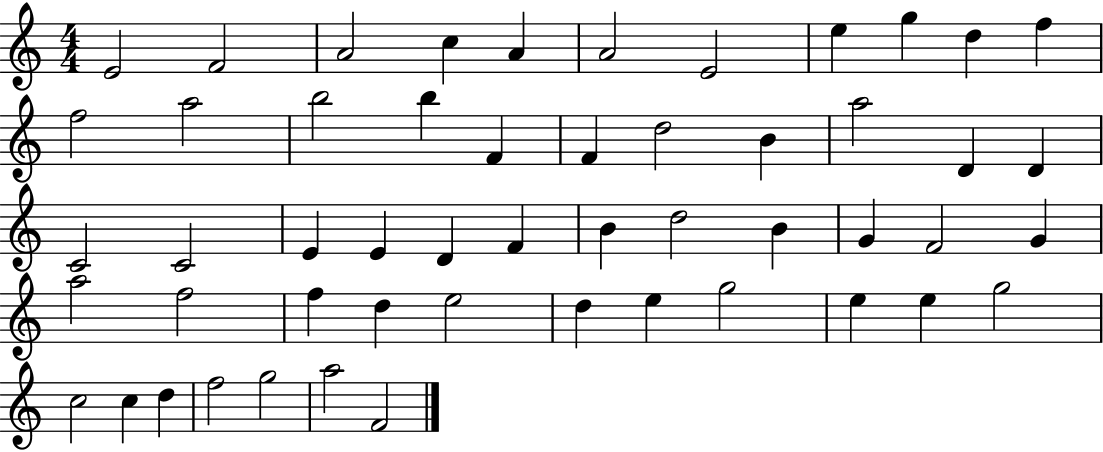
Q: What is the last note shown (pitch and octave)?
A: F4